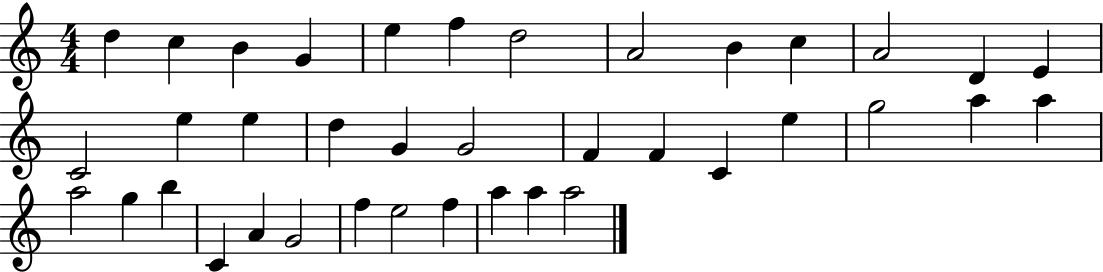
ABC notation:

X:1
T:
M:4/4
L:1/8
K:C
d2 c2 B2 G2 | e2 f2 d4 | A4 B2 c2 | A4 D2 E2 |
C4 e2 e2 | d2 G2 G4 | F2 F2 C2 e2 | g4 a2 a2 |
a4 g2 b2 | C2 A2 G4 | f2 e4 f2 | a2 a2 a4 |]